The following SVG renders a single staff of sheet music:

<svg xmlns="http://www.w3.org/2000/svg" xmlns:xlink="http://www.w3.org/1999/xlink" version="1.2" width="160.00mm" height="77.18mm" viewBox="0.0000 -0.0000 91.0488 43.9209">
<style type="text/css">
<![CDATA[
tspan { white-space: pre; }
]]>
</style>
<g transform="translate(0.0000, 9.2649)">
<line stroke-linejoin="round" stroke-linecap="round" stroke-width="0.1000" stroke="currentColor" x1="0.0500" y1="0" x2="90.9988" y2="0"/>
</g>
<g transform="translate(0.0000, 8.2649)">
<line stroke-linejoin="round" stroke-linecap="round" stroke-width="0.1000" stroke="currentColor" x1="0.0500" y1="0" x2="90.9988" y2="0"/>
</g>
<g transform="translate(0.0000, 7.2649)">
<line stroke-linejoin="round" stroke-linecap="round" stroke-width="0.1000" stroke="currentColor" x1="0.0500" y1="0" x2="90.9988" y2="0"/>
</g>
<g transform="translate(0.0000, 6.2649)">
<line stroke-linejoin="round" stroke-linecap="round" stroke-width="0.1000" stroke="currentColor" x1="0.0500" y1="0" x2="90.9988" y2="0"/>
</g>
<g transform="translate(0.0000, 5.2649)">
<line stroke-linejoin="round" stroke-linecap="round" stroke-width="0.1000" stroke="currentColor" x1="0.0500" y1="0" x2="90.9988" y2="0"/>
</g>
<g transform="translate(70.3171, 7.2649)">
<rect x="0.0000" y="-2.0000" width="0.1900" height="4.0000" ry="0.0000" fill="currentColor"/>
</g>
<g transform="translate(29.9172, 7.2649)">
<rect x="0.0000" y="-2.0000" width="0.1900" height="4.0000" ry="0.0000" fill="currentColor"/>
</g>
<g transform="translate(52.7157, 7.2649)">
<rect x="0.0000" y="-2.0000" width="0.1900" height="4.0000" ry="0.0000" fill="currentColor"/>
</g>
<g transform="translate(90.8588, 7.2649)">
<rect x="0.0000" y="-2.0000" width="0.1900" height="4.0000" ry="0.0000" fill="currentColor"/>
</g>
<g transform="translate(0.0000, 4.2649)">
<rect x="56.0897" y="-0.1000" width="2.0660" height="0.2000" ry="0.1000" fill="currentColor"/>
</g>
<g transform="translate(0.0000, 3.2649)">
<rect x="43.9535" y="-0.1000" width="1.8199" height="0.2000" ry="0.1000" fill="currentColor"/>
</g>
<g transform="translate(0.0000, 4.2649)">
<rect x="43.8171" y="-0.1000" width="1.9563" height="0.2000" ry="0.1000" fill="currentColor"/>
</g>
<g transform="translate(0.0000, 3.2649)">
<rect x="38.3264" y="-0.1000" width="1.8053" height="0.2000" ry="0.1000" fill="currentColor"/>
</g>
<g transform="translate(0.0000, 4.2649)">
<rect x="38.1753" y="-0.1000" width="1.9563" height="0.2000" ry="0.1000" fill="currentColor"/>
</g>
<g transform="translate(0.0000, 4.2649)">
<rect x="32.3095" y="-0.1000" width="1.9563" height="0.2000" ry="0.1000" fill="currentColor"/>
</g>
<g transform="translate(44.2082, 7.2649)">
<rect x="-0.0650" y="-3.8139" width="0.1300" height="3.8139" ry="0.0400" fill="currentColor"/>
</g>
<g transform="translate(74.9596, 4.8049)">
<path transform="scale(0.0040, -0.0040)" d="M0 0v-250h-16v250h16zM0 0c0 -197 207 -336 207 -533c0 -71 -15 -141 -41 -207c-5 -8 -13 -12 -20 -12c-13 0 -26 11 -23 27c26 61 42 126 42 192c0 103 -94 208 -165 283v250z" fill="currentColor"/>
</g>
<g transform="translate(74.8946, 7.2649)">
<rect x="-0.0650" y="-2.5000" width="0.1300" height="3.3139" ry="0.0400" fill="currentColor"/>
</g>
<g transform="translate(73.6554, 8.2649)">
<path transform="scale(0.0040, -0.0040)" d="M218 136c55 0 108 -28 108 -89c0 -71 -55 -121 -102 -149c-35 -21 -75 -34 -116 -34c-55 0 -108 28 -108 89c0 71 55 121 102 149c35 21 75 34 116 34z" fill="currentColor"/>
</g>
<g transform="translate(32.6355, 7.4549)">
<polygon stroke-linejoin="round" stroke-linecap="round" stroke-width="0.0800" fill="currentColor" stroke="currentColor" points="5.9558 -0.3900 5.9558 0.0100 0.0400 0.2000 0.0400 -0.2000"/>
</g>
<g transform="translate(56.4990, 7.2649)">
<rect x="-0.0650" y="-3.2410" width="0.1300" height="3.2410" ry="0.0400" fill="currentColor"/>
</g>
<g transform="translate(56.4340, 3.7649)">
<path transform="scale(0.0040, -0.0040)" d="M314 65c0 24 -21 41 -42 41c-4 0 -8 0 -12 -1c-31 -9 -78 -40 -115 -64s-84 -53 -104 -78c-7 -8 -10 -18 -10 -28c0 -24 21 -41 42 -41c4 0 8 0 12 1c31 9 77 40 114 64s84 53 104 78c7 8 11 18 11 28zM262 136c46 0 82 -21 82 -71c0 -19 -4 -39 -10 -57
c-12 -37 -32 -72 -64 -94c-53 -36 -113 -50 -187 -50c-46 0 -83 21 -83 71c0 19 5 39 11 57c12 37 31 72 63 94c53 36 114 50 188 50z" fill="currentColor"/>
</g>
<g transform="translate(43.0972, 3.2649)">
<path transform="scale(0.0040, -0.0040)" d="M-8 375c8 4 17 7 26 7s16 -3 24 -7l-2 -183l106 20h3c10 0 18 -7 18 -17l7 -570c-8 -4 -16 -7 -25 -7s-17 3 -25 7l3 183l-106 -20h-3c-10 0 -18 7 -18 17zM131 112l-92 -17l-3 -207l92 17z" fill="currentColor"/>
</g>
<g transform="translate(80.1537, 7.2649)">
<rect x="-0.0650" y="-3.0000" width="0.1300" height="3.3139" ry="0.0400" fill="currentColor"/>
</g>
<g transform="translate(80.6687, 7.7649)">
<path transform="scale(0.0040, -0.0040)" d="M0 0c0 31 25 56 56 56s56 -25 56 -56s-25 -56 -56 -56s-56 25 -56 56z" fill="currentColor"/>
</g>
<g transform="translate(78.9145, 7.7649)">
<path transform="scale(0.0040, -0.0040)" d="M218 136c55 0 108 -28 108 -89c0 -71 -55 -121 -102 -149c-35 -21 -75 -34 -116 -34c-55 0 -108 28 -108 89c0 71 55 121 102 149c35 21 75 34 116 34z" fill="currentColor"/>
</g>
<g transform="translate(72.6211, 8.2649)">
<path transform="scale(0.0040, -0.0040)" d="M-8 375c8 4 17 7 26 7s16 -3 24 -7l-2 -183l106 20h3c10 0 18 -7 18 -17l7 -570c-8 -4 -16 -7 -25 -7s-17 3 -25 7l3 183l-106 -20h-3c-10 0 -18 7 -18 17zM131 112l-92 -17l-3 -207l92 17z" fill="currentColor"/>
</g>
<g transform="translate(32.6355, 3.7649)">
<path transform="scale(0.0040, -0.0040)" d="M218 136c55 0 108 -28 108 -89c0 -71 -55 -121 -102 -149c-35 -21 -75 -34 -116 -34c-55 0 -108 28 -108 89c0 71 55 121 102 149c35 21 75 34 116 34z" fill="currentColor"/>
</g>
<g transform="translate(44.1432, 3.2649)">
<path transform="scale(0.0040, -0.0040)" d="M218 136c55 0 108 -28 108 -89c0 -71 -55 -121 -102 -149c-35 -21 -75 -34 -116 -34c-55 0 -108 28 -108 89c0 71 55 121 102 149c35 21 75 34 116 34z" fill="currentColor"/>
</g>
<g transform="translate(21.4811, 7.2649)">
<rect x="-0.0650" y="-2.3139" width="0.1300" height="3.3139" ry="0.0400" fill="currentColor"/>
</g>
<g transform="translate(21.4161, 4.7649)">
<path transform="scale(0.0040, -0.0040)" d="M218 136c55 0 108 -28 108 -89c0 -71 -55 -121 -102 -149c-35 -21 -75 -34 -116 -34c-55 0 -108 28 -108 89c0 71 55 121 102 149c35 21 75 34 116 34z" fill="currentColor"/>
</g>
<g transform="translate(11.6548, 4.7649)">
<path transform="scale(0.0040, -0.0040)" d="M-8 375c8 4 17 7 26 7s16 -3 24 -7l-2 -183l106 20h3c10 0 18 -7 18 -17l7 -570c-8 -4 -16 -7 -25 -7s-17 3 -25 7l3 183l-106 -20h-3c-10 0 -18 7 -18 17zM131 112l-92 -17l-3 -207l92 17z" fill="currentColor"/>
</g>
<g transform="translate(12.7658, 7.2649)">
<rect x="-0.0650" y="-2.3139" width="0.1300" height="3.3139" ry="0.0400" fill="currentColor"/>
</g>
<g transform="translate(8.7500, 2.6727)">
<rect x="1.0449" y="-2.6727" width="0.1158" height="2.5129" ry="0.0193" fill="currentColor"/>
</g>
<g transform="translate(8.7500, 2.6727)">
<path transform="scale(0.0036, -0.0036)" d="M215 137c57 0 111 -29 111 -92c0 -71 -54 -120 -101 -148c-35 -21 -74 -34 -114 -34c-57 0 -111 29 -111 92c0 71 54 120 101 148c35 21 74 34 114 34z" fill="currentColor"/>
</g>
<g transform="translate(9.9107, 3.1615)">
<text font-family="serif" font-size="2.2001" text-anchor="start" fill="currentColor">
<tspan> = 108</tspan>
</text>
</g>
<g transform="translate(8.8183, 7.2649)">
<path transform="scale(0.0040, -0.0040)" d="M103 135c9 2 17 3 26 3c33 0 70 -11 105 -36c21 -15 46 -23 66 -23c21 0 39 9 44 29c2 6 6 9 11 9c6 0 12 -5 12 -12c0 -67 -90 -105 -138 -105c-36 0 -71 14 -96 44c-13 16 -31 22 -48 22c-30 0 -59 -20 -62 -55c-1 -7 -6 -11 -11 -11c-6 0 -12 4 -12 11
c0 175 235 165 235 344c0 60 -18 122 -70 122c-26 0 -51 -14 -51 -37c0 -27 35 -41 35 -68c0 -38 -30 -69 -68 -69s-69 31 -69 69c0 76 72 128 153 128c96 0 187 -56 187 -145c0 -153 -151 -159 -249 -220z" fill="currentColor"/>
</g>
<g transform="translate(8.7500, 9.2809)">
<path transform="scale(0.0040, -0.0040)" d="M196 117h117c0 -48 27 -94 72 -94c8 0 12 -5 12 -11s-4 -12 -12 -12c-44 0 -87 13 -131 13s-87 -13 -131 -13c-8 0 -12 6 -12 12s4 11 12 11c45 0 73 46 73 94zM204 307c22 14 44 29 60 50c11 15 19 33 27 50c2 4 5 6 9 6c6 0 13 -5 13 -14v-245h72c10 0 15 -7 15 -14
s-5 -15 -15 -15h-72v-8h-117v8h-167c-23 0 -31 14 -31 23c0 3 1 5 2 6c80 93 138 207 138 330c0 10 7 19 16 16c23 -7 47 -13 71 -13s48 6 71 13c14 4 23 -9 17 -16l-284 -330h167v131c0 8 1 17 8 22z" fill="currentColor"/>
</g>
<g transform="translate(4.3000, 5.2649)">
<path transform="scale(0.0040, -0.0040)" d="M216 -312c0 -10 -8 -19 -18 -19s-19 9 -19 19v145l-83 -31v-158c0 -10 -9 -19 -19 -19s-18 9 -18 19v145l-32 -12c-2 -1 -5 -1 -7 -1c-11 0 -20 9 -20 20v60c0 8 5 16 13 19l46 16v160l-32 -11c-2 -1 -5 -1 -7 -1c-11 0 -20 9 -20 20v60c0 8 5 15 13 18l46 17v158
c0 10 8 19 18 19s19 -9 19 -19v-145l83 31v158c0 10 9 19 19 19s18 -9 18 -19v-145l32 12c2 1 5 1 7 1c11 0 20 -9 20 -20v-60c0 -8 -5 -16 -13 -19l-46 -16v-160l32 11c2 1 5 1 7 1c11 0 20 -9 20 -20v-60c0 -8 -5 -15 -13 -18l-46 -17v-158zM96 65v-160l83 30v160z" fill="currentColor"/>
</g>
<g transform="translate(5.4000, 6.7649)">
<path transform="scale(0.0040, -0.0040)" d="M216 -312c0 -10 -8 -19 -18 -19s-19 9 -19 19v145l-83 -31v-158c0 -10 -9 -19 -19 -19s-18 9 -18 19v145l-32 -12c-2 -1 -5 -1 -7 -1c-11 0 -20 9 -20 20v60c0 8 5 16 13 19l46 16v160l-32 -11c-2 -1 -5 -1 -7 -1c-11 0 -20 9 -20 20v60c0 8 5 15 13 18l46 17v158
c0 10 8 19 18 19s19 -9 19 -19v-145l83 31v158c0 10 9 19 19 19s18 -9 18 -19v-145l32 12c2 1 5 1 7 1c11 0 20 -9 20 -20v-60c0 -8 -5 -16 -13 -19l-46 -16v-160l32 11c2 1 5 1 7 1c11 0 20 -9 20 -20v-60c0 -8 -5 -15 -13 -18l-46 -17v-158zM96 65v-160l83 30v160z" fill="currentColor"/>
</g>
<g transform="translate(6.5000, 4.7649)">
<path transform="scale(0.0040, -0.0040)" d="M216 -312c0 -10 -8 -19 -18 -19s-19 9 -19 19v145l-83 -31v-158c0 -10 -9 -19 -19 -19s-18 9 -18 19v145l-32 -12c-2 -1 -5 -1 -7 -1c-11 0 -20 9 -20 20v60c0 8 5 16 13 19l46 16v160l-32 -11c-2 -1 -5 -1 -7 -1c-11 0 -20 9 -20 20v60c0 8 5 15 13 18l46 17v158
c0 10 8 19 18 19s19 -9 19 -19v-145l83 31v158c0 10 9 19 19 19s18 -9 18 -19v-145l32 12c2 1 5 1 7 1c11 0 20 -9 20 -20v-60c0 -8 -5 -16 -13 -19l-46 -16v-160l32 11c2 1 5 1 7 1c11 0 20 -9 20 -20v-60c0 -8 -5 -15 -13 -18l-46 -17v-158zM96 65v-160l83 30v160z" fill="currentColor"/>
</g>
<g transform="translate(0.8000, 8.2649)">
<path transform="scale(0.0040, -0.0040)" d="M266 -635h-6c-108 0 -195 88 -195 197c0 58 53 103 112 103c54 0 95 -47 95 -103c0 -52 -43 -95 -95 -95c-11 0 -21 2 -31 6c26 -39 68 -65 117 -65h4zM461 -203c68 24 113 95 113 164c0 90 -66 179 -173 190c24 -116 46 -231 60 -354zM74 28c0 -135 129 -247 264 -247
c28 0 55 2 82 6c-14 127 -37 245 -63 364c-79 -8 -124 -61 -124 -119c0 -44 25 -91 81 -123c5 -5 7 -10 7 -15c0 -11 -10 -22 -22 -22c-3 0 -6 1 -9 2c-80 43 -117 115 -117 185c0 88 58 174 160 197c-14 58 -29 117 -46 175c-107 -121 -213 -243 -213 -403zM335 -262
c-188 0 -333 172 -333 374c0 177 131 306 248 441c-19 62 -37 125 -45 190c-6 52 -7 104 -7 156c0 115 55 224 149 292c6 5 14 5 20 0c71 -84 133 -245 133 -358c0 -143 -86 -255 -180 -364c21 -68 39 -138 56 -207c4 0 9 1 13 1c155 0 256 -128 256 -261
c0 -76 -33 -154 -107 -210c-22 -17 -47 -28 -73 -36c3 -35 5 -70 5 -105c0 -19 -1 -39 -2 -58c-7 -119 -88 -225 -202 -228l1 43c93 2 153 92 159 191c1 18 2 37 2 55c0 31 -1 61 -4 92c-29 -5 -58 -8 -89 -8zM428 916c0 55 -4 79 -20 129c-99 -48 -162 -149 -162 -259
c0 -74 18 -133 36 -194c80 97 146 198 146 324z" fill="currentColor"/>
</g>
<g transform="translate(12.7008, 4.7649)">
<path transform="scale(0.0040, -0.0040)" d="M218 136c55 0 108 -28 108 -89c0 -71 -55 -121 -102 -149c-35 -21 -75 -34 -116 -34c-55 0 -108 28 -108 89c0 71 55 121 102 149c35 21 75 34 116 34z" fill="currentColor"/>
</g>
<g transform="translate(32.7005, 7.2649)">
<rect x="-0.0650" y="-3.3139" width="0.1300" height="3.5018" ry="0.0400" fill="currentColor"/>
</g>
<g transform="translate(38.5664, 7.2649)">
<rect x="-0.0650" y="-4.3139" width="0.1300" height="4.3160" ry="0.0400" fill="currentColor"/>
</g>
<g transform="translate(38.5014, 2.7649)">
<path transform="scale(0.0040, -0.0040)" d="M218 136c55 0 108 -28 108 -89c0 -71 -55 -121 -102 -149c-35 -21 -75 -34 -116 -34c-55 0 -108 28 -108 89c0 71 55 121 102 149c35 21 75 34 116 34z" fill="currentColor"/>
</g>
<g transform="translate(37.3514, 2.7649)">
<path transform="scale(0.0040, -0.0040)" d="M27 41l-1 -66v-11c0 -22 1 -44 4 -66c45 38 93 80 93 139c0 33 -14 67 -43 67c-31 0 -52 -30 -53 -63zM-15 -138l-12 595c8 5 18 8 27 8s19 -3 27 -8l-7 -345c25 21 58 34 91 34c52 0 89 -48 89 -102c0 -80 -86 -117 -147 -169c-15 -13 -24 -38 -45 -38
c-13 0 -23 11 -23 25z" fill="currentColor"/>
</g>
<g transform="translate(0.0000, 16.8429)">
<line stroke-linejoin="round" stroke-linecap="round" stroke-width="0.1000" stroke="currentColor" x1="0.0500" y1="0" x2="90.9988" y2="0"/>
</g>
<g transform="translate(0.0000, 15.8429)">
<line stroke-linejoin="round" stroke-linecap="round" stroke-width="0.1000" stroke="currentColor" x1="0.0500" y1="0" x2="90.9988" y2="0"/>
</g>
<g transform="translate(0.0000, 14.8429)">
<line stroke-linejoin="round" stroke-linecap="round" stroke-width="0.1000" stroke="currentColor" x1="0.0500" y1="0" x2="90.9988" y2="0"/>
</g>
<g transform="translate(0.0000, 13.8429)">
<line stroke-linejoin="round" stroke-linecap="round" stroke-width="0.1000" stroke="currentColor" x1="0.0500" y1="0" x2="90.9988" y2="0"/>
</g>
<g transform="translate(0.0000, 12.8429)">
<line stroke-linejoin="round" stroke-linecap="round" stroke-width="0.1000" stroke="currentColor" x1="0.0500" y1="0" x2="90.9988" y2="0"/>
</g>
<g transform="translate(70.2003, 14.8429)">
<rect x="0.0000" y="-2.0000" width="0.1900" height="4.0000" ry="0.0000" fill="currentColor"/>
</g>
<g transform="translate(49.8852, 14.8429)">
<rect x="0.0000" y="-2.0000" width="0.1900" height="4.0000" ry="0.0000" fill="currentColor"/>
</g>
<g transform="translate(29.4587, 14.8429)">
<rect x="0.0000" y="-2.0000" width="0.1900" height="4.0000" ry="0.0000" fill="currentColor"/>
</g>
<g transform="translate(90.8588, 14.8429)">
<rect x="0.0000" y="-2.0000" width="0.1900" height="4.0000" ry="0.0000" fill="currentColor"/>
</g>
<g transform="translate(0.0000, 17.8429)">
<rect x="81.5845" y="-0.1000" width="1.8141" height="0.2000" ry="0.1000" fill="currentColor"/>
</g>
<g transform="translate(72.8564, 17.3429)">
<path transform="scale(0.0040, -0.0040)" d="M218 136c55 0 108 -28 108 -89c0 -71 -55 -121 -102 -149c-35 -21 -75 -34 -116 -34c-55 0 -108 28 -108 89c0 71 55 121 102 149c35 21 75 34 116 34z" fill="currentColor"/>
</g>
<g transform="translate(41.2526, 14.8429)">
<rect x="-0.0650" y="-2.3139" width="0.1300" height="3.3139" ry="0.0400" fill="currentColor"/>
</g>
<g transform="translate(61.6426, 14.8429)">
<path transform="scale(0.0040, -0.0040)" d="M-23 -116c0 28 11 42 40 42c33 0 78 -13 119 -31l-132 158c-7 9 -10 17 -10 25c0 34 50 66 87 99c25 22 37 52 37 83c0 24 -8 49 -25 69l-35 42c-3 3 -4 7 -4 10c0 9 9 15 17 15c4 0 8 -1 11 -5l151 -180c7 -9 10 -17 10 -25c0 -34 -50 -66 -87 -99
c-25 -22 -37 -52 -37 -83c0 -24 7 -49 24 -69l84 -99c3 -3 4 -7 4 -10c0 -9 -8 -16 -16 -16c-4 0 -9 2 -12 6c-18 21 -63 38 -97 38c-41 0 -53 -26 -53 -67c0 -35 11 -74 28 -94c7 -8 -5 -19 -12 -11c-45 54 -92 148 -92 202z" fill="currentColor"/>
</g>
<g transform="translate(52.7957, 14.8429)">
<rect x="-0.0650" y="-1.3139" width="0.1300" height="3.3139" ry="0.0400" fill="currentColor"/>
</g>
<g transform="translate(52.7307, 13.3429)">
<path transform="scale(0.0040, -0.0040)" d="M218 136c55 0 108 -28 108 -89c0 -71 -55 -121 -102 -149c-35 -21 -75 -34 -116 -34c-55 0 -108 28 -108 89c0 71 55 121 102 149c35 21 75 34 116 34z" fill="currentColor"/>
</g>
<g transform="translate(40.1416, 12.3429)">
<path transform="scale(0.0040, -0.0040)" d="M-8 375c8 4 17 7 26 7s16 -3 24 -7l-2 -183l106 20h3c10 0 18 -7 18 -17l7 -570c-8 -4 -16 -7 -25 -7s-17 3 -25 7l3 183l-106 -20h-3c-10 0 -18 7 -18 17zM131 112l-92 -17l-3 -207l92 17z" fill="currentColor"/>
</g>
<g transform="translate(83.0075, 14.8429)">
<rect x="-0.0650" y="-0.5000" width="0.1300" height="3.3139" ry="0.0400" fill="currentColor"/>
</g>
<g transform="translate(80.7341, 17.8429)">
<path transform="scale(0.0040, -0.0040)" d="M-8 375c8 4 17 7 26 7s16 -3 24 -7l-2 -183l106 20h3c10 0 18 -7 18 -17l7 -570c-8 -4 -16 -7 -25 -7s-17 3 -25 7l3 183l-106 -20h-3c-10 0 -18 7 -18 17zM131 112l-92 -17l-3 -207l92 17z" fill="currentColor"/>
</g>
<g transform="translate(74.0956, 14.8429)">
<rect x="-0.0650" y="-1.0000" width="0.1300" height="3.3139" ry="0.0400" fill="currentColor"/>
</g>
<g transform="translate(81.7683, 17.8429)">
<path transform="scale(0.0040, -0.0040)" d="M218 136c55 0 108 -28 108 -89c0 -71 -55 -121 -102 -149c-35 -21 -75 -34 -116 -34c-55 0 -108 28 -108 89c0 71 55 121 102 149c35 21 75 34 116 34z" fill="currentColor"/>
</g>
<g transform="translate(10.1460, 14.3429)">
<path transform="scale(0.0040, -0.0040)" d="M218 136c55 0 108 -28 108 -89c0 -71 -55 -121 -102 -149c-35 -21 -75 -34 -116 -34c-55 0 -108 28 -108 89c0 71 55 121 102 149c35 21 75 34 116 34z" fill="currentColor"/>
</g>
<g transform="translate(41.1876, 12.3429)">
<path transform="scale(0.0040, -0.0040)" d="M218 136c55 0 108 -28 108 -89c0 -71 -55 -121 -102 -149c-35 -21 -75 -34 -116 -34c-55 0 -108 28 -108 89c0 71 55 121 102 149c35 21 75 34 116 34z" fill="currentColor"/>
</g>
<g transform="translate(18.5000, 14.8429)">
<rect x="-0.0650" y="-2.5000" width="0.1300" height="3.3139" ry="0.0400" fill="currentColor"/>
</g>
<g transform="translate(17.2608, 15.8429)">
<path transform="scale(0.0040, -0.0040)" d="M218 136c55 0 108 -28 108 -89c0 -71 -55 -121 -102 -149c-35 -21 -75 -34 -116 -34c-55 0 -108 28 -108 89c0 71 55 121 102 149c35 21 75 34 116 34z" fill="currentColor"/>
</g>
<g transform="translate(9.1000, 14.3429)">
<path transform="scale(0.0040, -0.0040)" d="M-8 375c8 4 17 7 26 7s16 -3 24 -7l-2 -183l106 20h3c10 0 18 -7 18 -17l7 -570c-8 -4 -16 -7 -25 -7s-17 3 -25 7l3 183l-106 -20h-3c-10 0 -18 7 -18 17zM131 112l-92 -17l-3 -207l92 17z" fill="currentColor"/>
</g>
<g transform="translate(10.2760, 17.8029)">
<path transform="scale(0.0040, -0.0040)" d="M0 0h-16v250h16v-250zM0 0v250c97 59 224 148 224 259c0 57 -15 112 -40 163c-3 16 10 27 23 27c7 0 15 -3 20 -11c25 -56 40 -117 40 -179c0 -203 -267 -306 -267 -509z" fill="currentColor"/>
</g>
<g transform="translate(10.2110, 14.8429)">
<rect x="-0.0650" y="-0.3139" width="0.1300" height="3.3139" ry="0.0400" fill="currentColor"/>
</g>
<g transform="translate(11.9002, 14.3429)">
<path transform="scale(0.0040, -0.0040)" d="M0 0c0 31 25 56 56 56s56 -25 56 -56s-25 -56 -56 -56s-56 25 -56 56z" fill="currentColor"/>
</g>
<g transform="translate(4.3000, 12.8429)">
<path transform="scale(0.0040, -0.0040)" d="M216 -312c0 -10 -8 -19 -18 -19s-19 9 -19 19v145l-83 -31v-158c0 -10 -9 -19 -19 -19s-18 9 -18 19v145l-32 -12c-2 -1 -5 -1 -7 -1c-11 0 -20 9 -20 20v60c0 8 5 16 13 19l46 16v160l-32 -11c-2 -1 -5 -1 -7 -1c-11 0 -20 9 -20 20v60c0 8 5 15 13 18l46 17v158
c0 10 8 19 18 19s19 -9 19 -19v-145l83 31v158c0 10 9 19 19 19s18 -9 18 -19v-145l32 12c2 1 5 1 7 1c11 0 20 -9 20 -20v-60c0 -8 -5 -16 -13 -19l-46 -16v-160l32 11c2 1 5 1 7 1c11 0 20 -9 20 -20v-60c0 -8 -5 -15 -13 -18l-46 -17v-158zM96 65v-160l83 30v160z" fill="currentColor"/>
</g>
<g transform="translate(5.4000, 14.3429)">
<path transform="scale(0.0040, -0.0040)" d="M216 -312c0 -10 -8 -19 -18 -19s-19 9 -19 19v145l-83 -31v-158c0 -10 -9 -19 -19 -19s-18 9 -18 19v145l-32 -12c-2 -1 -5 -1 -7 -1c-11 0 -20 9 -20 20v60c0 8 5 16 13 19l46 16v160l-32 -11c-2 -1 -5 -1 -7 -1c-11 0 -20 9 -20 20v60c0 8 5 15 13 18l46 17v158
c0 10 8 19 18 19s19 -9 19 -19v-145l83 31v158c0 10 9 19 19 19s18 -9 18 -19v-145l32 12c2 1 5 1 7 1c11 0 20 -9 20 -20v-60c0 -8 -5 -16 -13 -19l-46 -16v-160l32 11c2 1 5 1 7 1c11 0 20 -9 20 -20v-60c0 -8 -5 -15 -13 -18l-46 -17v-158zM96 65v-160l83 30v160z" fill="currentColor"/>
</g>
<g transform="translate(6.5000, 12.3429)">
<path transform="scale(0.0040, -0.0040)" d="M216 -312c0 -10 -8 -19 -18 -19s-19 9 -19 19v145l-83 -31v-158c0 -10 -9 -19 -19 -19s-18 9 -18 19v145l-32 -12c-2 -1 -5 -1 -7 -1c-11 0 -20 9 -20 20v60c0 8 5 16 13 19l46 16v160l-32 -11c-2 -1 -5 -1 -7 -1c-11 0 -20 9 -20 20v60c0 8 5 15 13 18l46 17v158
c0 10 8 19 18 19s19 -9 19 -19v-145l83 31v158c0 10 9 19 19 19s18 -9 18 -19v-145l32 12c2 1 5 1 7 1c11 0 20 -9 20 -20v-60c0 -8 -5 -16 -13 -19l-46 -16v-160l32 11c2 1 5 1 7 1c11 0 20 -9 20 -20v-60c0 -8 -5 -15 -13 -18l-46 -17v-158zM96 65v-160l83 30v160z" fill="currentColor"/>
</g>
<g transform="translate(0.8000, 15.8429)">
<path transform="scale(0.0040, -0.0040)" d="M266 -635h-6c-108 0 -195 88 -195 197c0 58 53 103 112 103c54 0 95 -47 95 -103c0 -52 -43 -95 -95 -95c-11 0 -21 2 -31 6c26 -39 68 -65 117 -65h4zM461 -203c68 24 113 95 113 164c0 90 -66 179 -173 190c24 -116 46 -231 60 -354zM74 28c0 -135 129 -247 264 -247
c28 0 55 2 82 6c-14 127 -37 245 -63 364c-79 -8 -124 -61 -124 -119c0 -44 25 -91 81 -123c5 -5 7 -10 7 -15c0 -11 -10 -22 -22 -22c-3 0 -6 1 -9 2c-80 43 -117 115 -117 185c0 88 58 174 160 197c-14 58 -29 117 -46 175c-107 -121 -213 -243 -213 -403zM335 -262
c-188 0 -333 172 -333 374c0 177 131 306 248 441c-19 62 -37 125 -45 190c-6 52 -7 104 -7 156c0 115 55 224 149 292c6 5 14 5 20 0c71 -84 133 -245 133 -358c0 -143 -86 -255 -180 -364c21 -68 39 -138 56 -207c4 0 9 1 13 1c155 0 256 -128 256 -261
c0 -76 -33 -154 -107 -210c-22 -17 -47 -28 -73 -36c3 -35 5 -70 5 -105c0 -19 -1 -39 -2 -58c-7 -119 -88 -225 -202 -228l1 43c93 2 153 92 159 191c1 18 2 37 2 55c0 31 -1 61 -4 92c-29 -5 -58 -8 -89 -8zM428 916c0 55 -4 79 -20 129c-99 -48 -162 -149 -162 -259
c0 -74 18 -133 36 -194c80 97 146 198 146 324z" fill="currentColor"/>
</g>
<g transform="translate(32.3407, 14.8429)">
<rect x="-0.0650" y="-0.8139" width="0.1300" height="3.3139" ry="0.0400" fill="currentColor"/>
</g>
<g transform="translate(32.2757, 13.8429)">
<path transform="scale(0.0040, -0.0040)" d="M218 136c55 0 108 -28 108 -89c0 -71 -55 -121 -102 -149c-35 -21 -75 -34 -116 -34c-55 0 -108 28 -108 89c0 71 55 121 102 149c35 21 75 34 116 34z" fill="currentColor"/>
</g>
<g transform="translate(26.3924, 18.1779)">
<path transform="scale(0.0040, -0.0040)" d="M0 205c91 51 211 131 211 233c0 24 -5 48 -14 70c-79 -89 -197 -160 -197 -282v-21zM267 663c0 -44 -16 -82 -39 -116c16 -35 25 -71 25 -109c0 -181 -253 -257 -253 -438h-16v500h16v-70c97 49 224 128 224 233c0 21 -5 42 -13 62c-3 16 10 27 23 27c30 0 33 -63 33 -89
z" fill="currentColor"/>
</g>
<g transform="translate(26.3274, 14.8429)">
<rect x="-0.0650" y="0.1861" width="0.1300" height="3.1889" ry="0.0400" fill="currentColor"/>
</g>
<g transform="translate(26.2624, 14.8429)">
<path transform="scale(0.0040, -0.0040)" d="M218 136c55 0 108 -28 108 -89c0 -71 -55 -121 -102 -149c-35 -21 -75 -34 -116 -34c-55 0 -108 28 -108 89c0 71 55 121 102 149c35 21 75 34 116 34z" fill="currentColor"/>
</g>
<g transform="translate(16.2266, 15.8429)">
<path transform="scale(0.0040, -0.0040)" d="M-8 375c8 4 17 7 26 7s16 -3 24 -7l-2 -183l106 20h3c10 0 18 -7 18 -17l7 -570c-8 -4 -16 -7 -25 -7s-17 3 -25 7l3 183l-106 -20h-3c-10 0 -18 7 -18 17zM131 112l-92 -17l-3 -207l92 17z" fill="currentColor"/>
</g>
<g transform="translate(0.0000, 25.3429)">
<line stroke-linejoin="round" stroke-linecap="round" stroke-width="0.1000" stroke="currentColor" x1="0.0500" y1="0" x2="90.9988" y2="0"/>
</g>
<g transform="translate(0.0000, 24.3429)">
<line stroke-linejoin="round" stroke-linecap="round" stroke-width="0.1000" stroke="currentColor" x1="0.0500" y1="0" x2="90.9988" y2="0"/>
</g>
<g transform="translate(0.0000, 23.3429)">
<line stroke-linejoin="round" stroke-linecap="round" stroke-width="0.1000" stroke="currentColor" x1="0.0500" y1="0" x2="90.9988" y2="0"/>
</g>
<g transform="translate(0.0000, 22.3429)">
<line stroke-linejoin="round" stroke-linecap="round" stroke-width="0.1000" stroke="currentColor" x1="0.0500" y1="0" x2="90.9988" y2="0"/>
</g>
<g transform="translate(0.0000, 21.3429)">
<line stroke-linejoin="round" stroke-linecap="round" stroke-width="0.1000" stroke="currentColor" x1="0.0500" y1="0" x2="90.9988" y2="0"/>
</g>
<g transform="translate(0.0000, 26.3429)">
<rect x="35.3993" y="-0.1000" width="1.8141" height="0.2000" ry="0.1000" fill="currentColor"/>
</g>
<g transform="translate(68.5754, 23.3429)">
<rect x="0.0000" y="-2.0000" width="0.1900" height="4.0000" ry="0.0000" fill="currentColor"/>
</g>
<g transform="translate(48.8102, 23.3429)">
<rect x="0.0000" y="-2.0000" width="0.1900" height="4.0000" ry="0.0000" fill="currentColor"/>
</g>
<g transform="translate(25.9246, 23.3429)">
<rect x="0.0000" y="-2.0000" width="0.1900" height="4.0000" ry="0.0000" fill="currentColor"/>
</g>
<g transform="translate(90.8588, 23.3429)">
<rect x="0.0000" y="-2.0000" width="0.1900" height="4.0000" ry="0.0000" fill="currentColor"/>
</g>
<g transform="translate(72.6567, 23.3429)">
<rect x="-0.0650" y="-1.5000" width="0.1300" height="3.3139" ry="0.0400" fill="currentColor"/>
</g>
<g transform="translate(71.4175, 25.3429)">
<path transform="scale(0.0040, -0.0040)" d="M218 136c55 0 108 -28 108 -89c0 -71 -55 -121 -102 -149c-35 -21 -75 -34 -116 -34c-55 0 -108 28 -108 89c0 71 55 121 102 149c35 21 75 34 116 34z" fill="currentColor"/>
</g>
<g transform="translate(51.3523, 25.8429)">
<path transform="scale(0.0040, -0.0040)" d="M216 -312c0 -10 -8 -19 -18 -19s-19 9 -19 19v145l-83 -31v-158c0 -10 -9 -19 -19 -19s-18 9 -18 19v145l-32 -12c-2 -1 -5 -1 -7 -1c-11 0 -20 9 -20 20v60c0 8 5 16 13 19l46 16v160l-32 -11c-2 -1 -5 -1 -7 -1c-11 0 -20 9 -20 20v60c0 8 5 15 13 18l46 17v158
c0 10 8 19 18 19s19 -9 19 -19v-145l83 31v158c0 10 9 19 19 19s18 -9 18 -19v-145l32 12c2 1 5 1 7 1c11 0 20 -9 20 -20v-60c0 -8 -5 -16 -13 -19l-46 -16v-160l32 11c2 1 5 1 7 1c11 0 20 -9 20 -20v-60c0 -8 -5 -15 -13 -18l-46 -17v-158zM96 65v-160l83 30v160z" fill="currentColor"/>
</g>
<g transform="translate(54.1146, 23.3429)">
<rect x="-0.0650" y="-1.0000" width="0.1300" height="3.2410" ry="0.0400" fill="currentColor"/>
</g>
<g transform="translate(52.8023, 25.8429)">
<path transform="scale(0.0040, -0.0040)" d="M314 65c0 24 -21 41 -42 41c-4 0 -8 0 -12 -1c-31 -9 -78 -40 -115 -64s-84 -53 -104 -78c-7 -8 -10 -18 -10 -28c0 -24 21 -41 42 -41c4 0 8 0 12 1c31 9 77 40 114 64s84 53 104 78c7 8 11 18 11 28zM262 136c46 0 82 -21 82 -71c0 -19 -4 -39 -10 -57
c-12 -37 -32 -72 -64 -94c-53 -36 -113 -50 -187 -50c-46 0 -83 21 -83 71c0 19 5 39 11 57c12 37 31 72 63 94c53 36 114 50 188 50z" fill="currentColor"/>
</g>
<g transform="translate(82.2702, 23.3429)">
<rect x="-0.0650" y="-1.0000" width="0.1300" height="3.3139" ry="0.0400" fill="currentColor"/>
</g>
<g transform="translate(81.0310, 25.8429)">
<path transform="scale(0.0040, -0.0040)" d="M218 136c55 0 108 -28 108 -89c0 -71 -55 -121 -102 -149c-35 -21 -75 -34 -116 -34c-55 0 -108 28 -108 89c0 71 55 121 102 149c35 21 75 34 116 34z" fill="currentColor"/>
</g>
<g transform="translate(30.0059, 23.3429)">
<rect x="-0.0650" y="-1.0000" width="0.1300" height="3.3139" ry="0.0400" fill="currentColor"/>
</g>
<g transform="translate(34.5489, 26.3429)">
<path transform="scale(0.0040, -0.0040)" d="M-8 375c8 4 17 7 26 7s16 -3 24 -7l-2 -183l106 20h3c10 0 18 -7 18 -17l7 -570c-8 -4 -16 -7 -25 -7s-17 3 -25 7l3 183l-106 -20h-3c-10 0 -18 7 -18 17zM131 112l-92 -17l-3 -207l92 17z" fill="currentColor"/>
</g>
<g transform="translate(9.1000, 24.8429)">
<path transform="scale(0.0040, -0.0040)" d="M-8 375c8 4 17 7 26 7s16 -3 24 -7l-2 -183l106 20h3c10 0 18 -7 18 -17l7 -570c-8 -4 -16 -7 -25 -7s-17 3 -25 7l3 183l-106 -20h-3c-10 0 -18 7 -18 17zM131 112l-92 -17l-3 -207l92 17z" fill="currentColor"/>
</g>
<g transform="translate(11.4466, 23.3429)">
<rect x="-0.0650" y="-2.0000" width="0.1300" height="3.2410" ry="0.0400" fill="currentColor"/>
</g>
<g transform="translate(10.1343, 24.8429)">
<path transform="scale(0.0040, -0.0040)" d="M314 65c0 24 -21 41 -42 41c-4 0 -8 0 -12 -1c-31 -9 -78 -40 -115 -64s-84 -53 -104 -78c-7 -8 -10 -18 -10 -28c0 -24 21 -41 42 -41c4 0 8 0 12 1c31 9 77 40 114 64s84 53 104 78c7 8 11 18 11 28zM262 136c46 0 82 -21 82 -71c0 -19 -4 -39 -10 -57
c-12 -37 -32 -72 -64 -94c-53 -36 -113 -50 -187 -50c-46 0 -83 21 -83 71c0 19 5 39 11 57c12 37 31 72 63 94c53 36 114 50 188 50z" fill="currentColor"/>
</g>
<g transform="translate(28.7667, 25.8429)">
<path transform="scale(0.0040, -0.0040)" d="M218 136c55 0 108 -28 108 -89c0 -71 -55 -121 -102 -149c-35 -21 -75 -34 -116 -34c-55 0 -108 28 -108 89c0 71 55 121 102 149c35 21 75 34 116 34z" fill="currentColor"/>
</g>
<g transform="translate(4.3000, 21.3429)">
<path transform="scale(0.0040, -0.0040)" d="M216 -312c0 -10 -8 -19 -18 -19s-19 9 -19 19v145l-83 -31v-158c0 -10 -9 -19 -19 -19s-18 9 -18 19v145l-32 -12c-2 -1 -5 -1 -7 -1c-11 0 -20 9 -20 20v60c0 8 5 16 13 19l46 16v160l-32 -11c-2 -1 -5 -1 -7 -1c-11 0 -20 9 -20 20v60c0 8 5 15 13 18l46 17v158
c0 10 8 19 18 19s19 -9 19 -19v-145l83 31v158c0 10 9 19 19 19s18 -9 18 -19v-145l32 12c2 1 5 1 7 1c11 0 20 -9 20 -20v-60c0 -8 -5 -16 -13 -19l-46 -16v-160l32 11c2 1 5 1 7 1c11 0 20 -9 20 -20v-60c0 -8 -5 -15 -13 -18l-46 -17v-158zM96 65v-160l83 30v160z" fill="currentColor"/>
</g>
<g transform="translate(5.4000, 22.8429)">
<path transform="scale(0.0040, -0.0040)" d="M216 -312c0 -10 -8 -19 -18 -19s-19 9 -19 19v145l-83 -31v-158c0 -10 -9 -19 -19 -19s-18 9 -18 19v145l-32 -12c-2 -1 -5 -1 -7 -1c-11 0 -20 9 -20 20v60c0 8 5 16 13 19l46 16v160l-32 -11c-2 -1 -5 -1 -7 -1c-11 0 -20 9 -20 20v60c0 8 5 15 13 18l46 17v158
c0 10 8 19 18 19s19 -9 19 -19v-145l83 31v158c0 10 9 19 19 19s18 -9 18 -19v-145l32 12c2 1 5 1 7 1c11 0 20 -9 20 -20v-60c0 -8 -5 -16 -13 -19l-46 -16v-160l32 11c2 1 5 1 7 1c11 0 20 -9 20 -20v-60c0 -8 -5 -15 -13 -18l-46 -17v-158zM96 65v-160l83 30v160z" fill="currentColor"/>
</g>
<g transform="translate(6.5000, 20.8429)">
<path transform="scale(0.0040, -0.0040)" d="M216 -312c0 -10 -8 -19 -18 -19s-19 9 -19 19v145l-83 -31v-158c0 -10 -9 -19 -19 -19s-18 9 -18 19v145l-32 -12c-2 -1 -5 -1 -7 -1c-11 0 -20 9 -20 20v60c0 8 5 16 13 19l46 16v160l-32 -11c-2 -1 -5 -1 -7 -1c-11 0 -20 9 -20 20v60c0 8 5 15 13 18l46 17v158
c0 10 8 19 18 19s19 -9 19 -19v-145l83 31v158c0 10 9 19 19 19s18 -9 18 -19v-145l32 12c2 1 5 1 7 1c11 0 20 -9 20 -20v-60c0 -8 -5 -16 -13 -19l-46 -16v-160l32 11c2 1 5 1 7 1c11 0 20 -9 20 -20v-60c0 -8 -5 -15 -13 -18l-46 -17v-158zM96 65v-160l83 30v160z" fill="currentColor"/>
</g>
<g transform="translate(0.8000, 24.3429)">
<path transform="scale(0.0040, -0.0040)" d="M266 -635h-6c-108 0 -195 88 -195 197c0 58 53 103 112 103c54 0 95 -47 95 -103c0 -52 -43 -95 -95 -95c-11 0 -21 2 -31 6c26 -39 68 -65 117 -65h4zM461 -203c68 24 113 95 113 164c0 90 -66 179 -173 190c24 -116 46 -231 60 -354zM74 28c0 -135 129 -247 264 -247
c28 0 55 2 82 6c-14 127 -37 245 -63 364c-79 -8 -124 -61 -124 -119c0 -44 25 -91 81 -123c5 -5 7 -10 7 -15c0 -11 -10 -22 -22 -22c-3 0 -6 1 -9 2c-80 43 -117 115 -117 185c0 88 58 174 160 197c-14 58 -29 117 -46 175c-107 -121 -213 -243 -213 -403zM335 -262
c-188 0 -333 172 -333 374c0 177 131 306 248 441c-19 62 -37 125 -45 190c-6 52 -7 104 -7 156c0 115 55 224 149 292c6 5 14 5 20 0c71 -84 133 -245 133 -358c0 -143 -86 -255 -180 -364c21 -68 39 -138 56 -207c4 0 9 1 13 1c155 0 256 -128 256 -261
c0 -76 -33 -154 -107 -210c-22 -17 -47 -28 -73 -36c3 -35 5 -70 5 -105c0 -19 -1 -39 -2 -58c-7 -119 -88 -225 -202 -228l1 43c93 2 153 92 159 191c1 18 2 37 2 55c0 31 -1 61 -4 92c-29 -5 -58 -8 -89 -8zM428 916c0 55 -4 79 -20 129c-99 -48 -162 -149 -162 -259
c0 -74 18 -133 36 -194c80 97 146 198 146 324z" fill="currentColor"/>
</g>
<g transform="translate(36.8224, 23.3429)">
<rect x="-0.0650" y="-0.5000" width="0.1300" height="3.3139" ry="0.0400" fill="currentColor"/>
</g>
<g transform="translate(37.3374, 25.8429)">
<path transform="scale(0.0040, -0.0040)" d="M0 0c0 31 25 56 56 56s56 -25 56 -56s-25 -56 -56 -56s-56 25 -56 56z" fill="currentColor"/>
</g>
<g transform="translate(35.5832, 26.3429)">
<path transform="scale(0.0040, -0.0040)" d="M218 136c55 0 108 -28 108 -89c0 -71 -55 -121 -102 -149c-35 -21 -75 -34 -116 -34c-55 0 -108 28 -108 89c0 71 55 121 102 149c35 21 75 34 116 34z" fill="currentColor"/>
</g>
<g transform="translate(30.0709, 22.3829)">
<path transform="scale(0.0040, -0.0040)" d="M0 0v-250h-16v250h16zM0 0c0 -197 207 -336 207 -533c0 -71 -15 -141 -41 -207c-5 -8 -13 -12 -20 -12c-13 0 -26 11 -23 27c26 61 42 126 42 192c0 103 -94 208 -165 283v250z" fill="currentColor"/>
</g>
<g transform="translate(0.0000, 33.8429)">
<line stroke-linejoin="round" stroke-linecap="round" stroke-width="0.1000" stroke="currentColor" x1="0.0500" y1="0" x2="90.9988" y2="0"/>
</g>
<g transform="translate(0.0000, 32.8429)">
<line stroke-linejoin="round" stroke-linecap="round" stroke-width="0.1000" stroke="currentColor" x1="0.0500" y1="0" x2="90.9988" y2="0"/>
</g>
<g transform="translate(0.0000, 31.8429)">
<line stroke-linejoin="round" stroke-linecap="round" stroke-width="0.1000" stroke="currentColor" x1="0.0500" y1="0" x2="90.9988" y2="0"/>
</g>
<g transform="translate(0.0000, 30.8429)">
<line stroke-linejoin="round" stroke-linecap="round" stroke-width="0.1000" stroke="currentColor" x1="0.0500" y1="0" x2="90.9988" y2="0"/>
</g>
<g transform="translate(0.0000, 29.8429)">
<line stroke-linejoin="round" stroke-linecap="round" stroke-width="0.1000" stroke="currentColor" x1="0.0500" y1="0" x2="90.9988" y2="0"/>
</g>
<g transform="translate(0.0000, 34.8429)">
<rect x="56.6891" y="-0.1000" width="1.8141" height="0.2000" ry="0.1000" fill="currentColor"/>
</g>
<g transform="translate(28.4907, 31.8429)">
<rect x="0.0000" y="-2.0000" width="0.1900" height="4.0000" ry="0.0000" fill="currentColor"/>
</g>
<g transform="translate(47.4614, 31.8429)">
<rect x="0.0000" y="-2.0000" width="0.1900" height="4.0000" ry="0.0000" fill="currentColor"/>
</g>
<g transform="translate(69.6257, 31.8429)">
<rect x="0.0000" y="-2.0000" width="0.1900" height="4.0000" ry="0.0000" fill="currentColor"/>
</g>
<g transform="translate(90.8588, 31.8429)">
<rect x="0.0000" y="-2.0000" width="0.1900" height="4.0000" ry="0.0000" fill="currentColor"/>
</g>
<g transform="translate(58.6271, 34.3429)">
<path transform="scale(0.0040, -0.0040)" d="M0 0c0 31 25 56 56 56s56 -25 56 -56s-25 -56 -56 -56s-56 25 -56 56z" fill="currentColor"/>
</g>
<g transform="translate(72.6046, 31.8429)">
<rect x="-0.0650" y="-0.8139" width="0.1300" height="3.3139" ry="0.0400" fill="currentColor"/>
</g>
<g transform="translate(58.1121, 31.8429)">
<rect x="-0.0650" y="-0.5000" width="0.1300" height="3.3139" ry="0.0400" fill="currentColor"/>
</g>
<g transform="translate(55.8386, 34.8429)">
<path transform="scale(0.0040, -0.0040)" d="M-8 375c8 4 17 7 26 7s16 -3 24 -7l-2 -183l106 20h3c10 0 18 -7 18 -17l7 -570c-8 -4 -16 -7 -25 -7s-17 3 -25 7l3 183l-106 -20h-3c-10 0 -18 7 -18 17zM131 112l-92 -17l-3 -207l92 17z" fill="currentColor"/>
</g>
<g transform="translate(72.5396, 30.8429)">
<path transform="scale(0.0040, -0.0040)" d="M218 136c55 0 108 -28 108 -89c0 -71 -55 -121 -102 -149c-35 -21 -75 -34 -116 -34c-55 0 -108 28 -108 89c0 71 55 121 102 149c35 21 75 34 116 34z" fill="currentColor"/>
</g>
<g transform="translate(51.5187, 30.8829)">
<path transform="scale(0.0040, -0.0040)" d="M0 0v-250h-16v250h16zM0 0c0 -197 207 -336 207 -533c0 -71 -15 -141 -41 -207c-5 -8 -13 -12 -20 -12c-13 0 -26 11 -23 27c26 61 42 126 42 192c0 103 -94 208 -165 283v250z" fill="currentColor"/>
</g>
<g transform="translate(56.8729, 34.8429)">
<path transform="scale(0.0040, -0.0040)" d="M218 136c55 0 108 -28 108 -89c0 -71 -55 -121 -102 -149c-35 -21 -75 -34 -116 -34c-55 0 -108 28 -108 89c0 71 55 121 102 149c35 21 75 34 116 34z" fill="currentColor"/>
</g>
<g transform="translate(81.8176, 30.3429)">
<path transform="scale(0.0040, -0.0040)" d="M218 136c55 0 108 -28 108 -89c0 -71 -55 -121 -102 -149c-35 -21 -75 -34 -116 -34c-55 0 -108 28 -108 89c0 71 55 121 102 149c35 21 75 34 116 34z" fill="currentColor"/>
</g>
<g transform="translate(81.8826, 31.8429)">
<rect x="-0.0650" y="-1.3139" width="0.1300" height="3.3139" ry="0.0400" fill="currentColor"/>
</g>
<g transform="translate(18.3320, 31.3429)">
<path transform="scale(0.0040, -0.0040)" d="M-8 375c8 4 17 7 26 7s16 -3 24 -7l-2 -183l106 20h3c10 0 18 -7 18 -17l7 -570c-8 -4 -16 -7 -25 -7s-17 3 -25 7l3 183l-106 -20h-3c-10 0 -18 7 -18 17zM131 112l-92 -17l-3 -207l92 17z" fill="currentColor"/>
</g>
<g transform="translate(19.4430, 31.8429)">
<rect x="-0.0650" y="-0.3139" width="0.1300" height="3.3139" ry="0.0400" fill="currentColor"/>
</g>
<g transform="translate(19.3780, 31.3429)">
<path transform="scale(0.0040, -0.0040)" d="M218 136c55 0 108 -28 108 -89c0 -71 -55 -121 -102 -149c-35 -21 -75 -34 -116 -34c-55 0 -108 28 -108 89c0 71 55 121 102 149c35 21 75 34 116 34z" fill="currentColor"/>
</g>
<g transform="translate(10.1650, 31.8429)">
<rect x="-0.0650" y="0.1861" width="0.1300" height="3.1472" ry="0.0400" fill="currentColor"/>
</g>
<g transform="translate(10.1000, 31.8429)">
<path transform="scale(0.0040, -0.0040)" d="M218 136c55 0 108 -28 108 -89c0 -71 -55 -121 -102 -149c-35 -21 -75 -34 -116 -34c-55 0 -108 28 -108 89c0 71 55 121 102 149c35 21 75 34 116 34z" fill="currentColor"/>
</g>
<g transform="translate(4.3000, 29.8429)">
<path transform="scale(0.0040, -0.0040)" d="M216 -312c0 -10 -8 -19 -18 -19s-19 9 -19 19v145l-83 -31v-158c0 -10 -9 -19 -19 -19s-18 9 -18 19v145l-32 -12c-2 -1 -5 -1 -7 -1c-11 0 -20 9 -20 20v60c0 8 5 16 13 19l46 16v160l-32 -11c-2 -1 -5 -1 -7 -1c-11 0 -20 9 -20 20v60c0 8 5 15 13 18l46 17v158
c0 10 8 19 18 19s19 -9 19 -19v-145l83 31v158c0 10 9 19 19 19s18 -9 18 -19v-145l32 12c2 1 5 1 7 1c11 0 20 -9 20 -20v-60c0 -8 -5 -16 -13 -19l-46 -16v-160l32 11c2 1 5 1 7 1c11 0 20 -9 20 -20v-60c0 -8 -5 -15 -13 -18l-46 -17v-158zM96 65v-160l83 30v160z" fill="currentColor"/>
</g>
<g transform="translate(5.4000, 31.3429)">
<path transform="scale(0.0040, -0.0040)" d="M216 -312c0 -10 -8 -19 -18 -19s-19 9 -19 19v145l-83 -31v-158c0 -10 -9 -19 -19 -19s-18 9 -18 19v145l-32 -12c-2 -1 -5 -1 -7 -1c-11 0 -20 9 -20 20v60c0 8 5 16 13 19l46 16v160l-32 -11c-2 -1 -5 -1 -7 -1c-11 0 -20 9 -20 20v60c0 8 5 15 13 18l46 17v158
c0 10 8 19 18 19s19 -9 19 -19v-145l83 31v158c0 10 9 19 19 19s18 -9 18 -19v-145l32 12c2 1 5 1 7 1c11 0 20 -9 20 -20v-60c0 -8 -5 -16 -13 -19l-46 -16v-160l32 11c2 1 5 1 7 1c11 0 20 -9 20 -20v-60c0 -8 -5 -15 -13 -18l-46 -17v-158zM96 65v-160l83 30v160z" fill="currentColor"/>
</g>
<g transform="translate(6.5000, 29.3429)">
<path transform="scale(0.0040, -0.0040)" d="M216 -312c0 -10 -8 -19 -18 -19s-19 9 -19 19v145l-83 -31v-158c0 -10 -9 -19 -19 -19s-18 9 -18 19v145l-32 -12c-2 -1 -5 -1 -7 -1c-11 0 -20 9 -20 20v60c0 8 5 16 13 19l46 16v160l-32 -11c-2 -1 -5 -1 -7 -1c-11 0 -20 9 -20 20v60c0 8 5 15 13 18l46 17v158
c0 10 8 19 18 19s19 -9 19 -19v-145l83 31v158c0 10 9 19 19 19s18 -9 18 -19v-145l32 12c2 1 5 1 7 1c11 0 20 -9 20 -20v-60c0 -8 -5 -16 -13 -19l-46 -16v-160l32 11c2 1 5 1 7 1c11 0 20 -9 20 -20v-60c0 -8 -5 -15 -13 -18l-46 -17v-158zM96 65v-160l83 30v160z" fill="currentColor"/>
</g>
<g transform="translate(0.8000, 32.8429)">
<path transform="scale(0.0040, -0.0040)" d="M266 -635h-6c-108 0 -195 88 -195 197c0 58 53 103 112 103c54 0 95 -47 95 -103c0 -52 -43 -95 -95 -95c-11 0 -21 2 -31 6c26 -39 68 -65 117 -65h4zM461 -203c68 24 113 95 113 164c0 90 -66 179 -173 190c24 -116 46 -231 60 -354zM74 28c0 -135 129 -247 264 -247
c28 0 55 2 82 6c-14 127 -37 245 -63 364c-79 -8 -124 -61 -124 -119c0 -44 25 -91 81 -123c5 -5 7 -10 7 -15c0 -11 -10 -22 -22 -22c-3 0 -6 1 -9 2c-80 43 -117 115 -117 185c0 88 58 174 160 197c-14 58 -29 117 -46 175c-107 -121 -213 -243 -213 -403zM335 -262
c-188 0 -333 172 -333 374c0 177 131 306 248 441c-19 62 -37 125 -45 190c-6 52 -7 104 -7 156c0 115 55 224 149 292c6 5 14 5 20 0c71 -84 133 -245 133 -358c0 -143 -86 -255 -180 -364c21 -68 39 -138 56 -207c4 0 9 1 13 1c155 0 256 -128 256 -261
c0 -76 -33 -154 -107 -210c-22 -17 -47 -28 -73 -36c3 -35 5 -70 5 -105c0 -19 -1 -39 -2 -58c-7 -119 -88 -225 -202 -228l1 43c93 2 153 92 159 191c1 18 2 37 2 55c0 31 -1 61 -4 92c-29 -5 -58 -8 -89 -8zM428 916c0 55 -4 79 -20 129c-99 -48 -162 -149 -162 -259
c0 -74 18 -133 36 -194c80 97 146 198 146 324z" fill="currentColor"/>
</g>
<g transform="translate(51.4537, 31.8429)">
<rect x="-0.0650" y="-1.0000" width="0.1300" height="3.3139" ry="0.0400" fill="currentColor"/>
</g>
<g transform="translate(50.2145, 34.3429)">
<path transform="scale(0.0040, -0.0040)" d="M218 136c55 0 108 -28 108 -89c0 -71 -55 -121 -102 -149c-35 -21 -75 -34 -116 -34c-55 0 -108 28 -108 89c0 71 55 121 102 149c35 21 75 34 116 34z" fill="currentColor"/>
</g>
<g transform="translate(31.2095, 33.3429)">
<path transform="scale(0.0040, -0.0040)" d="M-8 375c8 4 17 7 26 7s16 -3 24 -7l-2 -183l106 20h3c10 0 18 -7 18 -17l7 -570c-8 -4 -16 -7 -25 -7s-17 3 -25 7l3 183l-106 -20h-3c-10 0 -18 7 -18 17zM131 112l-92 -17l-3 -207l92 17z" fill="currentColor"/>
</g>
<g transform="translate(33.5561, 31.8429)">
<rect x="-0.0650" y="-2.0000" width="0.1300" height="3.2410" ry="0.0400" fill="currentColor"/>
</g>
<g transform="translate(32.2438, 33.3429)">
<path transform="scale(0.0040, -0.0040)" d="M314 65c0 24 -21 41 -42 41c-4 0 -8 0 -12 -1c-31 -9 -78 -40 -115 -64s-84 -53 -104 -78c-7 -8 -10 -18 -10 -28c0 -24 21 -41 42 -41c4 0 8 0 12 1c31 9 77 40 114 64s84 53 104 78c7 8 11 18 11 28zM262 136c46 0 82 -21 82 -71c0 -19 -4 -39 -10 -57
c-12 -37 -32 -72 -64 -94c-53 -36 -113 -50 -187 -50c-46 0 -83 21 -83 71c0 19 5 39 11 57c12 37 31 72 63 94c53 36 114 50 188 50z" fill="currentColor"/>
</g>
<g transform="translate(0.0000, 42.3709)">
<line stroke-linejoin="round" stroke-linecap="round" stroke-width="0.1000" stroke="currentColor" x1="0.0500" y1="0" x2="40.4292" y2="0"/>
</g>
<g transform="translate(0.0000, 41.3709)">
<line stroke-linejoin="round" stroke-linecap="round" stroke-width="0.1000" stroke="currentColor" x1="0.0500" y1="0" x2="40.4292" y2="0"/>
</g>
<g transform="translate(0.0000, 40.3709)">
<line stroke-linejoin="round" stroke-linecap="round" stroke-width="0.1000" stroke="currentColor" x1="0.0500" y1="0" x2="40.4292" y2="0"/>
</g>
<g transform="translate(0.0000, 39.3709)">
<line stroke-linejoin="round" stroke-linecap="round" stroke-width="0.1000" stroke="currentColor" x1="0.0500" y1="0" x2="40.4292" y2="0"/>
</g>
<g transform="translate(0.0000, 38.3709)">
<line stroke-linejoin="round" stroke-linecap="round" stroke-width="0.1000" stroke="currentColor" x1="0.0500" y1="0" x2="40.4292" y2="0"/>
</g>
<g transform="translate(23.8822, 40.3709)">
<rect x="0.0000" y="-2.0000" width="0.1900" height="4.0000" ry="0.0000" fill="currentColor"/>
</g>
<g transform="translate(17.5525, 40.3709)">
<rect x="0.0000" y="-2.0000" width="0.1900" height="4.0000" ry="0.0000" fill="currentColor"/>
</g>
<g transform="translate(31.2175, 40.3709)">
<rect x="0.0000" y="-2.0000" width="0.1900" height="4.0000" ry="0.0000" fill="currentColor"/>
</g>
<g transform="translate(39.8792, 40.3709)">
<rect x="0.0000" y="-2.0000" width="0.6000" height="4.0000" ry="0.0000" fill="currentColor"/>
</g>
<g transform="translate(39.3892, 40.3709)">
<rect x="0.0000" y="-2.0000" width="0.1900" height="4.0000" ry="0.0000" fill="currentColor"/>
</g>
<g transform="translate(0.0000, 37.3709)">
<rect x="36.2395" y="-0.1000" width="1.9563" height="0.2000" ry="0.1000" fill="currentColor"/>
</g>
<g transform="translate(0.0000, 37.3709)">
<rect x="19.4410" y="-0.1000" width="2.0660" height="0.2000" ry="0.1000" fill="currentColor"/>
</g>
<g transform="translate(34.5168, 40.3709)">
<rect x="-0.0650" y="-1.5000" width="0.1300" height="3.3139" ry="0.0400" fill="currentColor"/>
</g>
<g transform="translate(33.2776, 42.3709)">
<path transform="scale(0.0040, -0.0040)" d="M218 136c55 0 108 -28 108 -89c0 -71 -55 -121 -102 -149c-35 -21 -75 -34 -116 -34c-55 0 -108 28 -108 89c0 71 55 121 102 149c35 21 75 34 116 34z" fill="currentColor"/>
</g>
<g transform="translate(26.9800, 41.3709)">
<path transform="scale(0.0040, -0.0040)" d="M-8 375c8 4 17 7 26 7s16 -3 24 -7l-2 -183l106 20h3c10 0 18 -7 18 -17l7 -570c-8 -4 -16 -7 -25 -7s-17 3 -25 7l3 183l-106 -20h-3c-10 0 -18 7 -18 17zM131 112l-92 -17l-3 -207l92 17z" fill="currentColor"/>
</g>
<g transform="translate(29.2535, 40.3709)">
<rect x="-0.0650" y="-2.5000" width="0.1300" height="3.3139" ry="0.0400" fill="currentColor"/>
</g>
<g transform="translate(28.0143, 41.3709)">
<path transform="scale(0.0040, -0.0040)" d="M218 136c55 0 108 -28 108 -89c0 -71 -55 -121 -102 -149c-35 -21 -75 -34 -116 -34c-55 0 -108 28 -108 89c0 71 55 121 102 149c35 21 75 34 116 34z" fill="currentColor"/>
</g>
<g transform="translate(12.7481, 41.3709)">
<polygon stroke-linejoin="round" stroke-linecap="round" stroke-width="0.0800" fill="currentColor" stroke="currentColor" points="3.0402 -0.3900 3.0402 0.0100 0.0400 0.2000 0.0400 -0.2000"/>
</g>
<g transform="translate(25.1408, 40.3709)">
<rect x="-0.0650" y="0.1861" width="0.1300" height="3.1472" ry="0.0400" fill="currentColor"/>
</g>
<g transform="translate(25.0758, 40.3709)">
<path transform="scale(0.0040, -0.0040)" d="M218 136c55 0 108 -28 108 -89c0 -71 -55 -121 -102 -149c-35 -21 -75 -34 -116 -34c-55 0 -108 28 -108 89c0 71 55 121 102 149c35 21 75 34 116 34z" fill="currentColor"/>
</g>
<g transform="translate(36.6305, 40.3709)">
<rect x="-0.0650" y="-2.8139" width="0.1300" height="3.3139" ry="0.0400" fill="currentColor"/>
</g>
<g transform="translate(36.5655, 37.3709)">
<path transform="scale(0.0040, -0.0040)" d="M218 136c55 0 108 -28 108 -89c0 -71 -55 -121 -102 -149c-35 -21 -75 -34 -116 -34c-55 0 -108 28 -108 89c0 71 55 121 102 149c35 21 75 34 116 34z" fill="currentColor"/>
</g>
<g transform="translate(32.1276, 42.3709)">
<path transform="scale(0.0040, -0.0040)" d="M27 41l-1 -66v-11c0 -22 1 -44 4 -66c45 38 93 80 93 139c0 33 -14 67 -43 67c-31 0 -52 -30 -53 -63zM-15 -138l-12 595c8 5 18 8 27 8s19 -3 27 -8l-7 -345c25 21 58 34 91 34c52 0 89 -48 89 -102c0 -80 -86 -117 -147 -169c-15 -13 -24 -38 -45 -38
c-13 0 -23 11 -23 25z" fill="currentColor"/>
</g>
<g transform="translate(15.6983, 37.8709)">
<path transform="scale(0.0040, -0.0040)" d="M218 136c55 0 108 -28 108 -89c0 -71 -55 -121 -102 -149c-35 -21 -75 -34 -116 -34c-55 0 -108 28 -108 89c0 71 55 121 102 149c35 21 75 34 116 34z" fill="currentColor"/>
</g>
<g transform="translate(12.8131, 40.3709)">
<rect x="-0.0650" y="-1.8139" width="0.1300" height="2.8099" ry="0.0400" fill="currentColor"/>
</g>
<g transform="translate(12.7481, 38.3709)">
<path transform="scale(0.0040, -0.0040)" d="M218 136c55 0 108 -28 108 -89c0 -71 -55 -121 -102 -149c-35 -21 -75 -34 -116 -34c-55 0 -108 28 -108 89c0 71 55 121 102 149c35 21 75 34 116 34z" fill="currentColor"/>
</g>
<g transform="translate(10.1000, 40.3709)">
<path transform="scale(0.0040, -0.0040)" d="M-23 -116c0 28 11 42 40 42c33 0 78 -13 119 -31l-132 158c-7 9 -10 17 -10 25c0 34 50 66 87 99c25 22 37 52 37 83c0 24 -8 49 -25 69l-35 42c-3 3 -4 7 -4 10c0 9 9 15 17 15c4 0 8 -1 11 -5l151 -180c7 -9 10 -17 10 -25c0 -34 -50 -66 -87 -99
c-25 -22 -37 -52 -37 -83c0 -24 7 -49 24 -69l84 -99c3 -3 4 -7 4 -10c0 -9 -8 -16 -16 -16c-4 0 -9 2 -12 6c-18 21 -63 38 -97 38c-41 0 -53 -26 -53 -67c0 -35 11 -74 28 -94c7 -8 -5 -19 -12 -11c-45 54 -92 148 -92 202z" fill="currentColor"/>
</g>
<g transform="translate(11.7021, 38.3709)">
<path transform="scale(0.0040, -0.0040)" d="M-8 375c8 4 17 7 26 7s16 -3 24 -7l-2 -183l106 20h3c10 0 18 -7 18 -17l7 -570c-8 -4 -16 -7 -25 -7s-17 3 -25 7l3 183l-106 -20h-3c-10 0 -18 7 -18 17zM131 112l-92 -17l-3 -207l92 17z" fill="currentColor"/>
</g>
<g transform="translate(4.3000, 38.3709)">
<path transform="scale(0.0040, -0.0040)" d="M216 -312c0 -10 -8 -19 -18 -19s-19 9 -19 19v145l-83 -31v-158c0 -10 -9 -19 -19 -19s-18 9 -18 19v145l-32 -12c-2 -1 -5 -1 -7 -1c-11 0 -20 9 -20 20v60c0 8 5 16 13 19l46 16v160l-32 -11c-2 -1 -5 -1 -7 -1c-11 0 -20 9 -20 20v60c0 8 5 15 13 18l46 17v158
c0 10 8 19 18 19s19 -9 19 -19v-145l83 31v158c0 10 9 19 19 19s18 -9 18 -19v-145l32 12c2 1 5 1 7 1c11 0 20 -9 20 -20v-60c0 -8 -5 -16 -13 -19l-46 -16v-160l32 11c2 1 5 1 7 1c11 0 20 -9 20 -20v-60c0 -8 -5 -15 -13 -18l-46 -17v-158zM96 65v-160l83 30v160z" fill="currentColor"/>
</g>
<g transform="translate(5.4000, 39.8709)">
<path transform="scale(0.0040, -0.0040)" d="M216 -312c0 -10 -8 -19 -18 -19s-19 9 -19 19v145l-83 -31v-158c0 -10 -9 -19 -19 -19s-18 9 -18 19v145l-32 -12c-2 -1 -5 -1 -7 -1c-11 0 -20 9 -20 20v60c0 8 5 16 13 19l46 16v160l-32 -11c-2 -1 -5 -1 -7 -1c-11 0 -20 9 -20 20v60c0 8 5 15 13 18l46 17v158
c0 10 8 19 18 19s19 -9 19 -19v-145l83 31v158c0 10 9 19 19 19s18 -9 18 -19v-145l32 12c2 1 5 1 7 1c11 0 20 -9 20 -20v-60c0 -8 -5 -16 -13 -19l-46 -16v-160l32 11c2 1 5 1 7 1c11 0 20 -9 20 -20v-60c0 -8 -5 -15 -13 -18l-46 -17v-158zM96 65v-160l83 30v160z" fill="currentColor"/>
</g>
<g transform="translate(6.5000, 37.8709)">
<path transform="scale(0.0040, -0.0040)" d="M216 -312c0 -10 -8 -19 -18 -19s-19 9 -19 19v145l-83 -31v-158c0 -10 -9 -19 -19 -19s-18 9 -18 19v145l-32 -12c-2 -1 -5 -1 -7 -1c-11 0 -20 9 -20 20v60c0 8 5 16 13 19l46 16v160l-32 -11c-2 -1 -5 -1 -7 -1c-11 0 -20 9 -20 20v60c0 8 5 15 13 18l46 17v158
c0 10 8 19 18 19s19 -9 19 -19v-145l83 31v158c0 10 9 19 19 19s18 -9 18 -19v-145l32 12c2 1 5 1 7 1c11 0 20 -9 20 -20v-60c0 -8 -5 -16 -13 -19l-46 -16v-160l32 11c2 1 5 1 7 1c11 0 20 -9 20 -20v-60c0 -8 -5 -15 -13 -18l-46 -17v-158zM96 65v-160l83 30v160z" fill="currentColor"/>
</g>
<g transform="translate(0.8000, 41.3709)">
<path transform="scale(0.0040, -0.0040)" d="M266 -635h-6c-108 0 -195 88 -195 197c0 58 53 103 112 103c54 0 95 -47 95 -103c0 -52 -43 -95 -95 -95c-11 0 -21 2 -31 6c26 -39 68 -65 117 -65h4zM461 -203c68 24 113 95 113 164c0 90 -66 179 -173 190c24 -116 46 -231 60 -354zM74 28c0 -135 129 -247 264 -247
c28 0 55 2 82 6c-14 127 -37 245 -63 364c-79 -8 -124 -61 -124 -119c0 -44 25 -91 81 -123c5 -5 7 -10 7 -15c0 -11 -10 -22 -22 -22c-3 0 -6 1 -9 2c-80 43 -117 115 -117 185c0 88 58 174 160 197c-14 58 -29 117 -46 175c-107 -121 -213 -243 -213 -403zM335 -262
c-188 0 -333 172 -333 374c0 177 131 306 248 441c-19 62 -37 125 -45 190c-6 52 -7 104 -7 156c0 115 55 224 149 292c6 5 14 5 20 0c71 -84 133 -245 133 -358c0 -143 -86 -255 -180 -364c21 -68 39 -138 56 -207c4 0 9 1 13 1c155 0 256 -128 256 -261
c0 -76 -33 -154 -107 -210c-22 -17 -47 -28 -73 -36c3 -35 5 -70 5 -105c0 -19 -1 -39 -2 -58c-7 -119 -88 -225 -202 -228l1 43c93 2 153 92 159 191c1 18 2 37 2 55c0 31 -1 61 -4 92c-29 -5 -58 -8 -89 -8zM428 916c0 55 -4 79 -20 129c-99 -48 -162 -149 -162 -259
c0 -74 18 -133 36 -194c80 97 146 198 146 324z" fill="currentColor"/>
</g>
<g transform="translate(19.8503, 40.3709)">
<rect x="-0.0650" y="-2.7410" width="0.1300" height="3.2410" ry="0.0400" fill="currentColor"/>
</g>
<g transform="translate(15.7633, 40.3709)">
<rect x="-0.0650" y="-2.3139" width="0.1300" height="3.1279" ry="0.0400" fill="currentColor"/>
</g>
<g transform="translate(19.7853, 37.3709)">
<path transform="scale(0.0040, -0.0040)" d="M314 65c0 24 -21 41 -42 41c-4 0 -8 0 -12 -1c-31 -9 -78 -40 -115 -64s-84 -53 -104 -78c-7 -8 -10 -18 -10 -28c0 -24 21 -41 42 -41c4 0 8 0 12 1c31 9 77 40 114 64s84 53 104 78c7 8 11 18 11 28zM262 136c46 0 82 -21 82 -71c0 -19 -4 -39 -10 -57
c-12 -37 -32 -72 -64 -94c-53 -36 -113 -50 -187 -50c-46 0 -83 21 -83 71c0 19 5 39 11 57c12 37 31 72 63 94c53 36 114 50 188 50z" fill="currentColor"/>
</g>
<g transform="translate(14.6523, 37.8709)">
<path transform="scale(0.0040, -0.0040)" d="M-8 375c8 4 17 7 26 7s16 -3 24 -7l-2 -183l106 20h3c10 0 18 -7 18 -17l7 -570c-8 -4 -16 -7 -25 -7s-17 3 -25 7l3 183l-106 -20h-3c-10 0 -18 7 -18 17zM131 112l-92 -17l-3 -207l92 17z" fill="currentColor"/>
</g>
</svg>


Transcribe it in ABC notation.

X:1
T:
M:2/4
L:1/8
Q:1/4=108
K:A
=g2 =g2 | b _d' =c'2 | b4 | =G A3 |
=c3/2 =G2 B/2 | d2 =g2 | e2 z2 | D2 =C2 |
=F4 | D =C3 | ^D4 | E2 D2 |
B2 =c2 | =F4 | D =C3 | d2 e2 |
z2 =f =g | a4 | B2 =G2 | _E2 a2 |]